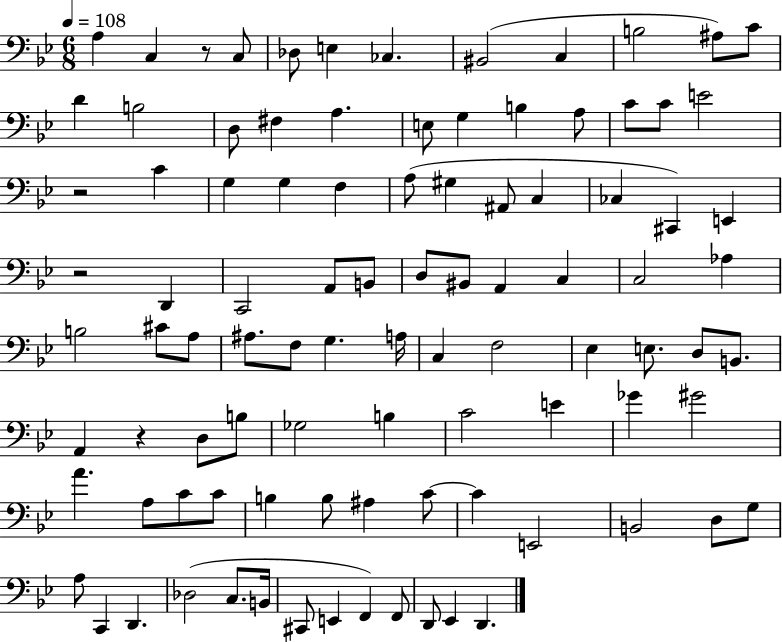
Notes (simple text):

A3/q C3/q R/e C3/e Db3/e E3/q Cb3/q. B#2/h C3/q B3/h A#3/e C4/e D4/q B3/h D3/e F#3/q A3/q. E3/e G3/q B3/q A3/e C4/e C4/e E4/h R/h C4/q G3/q G3/q F3/q A3/e G#3/q A#2/e C3/q Cb3/q C#2/q E2/q R/h D2/q C2/h A2/e B2/e D3/e B#2/e A2/q C3/q C3/h Ab3/q B3/h C#4/e A3/e A#3/e. F3/e G3/q. A3/s C3/q F3/h Eb3/q E3/e. D3/e B2/e. A2/q R/q D3/e B3/e Gb3/h B3/q C4/h E4/q Gb4/q G#4/h A4/q. A3/e C4/e C4/e B3/q B3/e A#3/q C4/e C4/q E2/h B2/h D3/e G3/e A3/e C2/q D2/q. Db3/h C3/e. B2/s C#2/e E2/q F2/q F2/e D2/e Eb2/q D2/q.